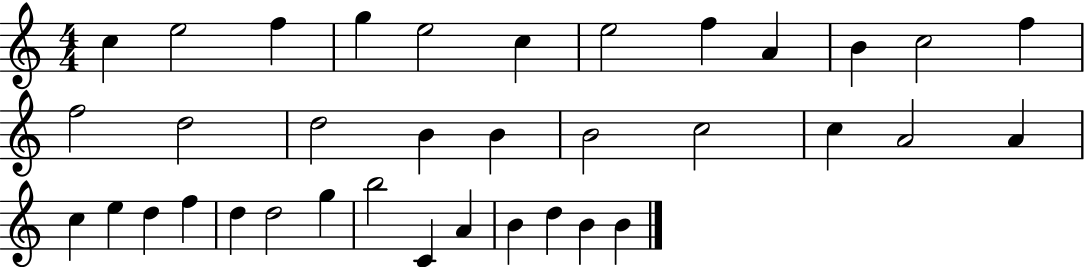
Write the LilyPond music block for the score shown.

{
  \clef treble
  \numericTimeSignature
  \time 4/4
  \key c \major
  c''4 e''2 f''4 | g''4 e''2 c''4 | e''2 f''4 a'4 | b'4 c''2 f''4 | \break f''2 d''2 | d''2 b'4 b'4 | b'2 c''2 | c''4 a'2 a'4 | \break c''4 e''4 d''4 f''4 | d''4 d''2 g''4 | b''2 c'4 a'4 | b'4 d''4 b'4 b'4 | \break \bar "|."
}